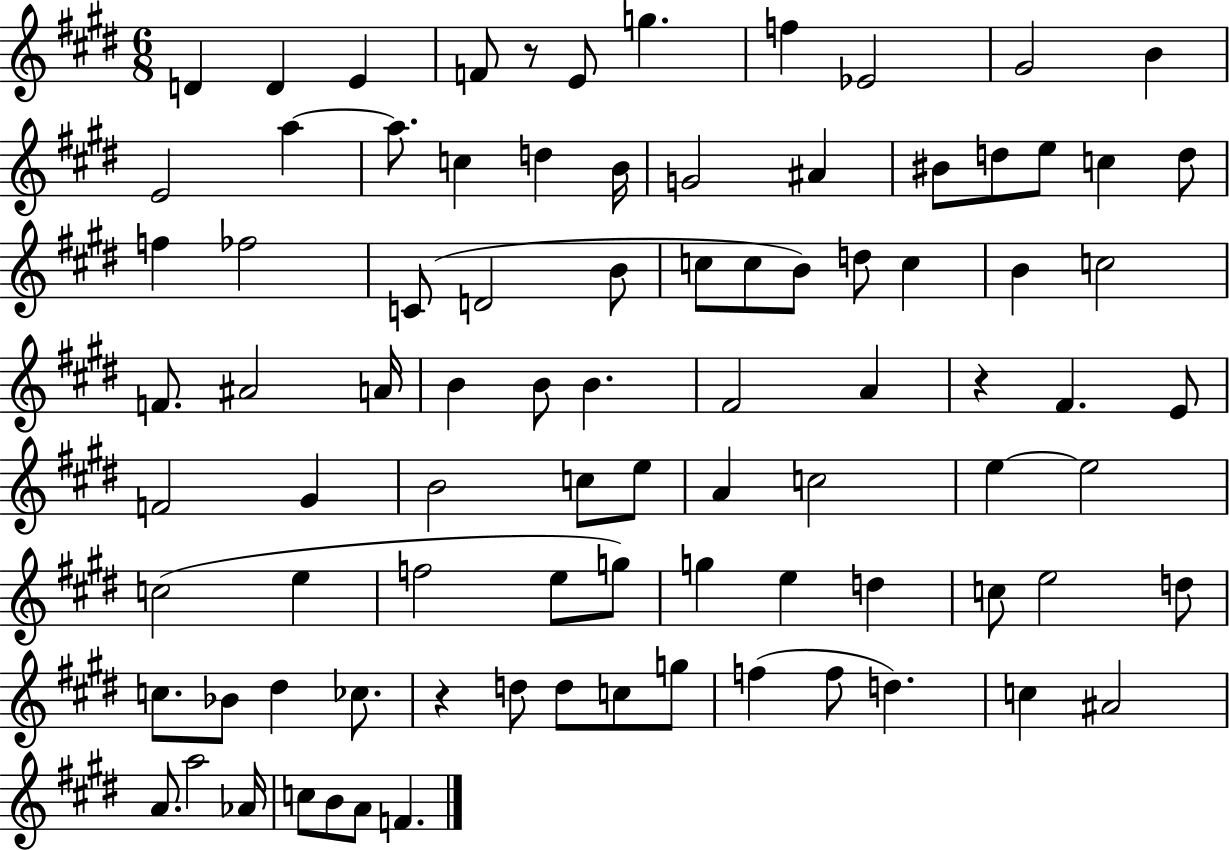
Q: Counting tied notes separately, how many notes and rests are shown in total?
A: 88